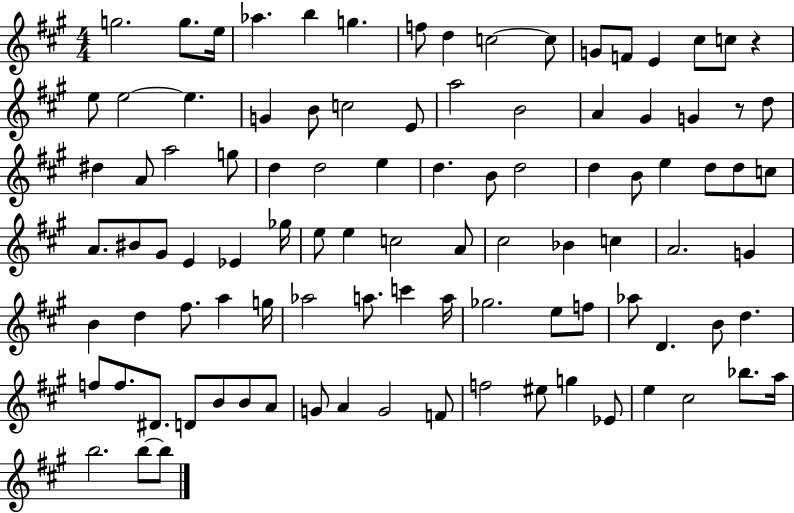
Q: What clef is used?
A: treble